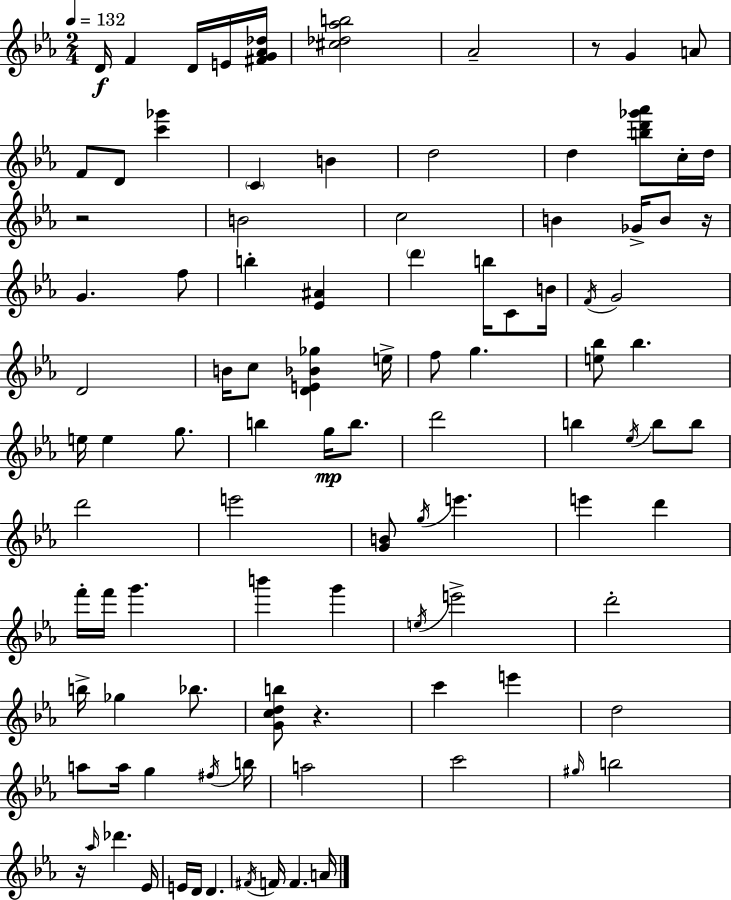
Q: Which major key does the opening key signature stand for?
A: Eb major